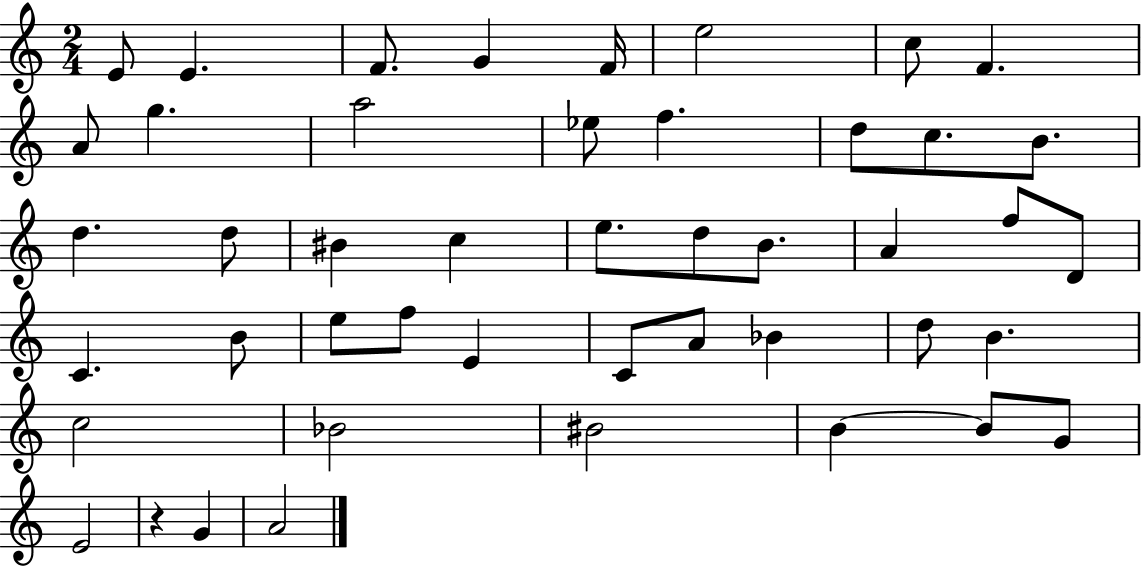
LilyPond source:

{
  \clef treble
  \numericTimeSignature
  \time 2/4
  \key c \major
  e'8 e'4. | f'8. g'4 f'16 | e''2 | c''8 f'4. | \break a'8 g''4. | a''2 | ees''8 f''4. | d''8 c''8. b'8. | \break d''4. d''8 | bis'4 c''4 | e''8. d''8 b'8. | a'4 f''8 d'8 | \break c'4. b'8 | e''8 f''8 e'4 | c'8 a'8 bes'4 | d''8 b'4. | \break c''2 | bes'2 | bis'2 | b'4~ b'8 g'8 | \break e'2 | r4 g'4 | a'2 | \bar "|."
}